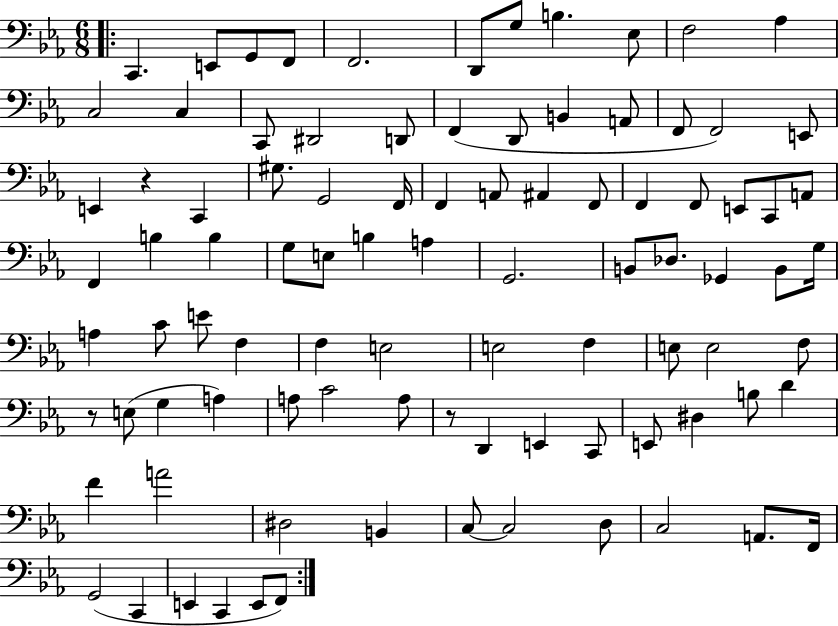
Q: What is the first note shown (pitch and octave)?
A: C2